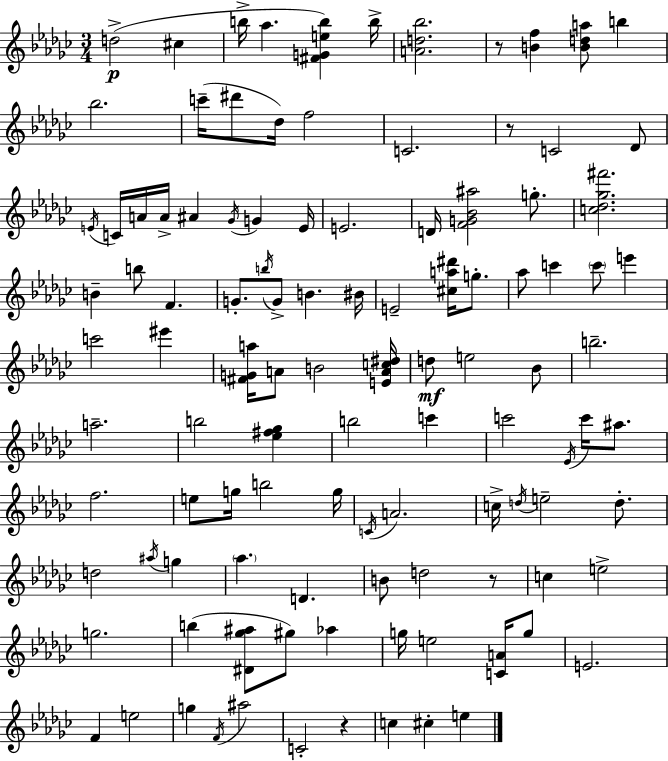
{
  \clef treble
  \numericTimeSignature
  \time 3/4
  \key ees \minor
  d''2->(\p cis''4 | b''16-> aes''4. <fis' g' e'' b''>4) b''16-> | <a' d'' bes''>2. | r8 <b' f''>4 <b' d'' a''>8 b''4 | \break bes''2. | c'''16--( dis'''8 des''16) f''2 | c'2. | r8 c'2 des'8 | \break \acciaccatura { e'16 } c'16 a'16 a'16-> ais'4 \acciaccatura { ges'16 } g'4 e'16 | e'2. | d'16 <f' g' bes' ais''>2 g''8.-. | <c'' des'' ges'' fis'''>2. | \break b'4-- b''8 f'4. | g'8.-. \acciaccatura { b''16 } g'8-> b'4. bis'16 | e'2-- <cis'' a'' dis'''>16 g''8.-. | aes''8 c'''4 \parenthesize c'''8 e'''4 | \break c'''2 eis'''4 | <fis' g' a''>16 a'8 b'2 <e' a' c'' dis''>16 | d''8\mf e''2 bes'8 | b''2.-- | \break a''2.-- | b''2 <ees'' fis'' ges''>4 | b''2 c'''4 | c'''2 \acciaccatura { ees'16 } c'''16 ais''8. | \break f''2. | e''8 g''16 b''2 g''16 | \acciaccatura { c'16 } a'2. | c''16-> \acciaccatura { d''16 } e''2-- d''8.-. | \break d''2 \acciaccatura { ais''16 } g''4 | \parenthesize aes''4. d'4. | b'8 d''2 r8 | c''4 e''2-> | \break g''2. | b''4( <dis' ges'' ais''>8 gis''8) aes''4 | g''16 e''2 <c' a'>16 g''8 | e'2. | \break f'4 e''2 | g''4 \acciaccatura { f'16 } ais''2 | c'2-. r4 | c''4 cis''4-. e''4 | \break \bar "|."
}